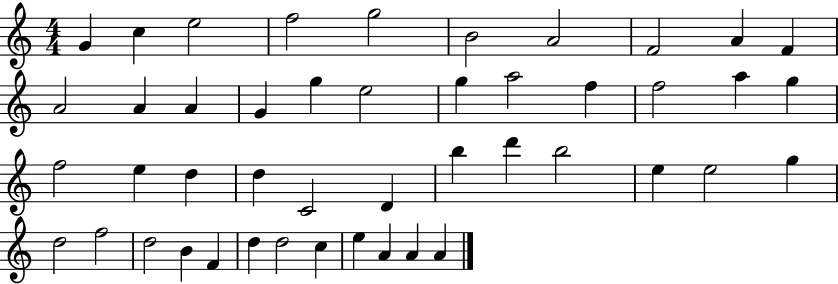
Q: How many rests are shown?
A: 0